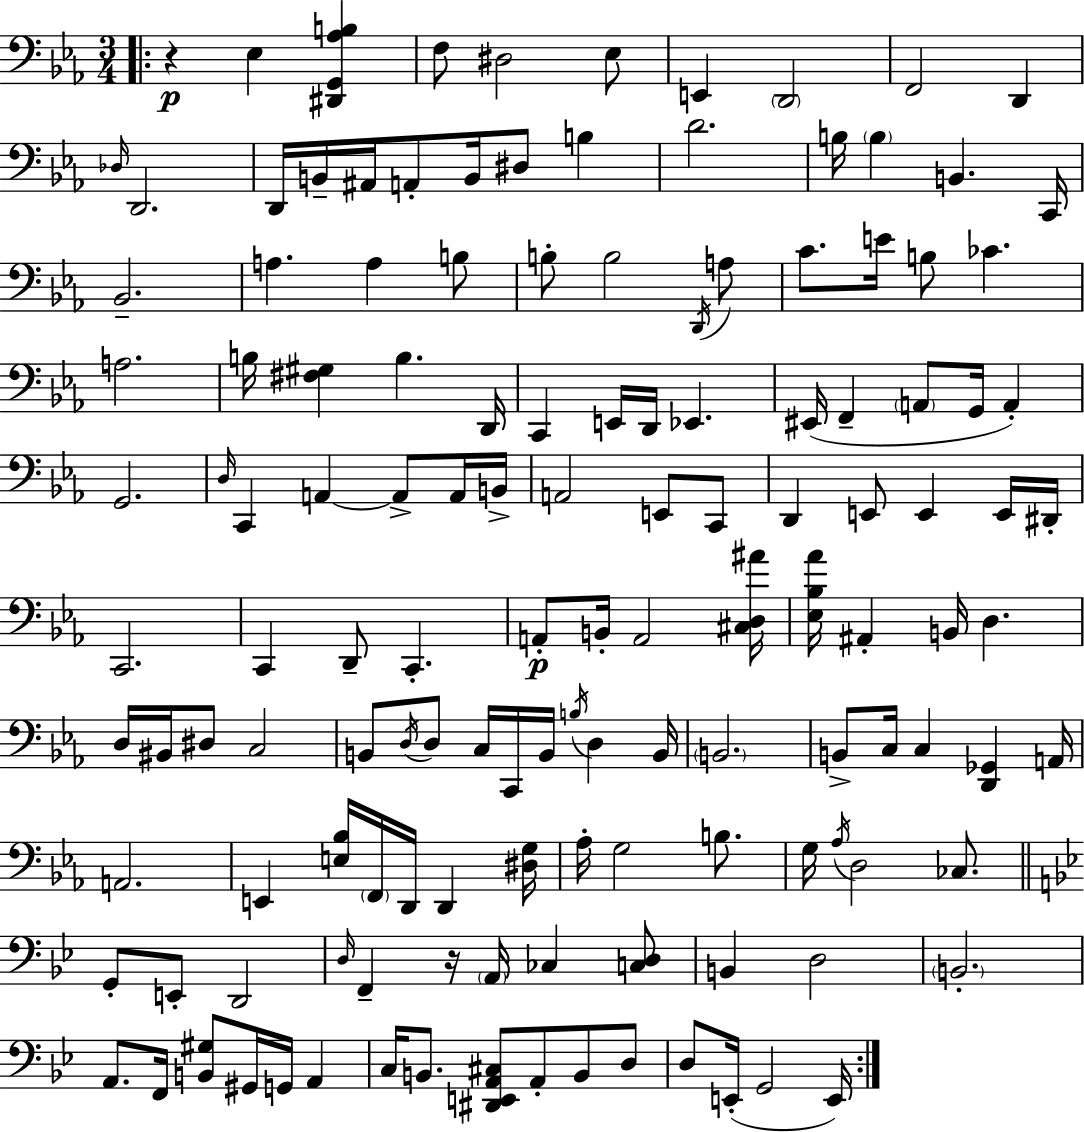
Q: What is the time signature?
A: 3/4